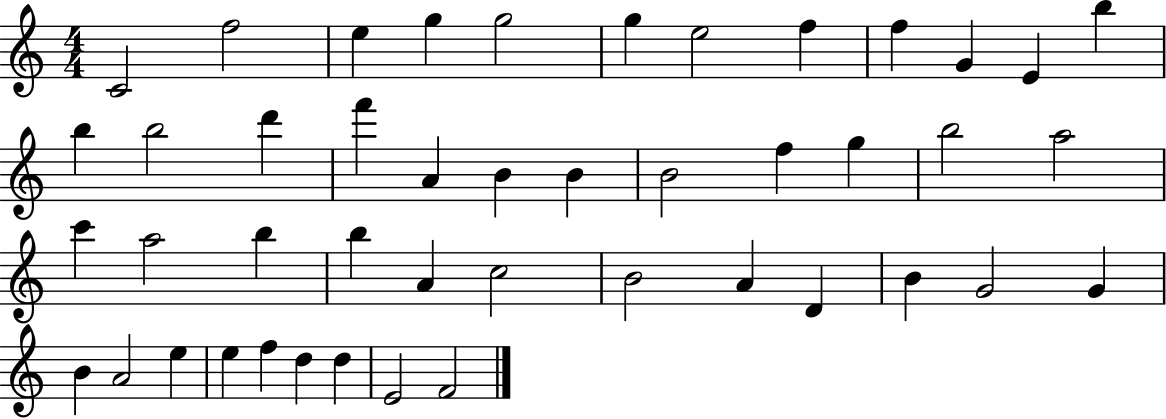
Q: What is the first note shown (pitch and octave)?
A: C4